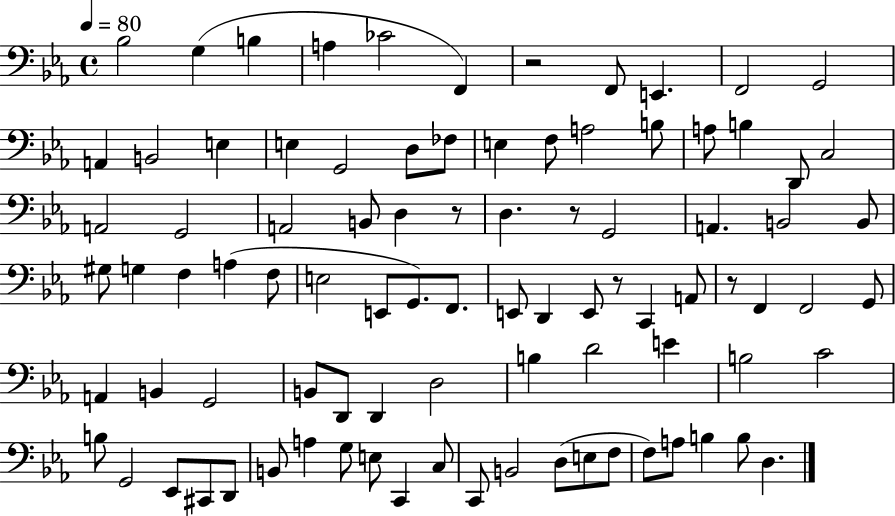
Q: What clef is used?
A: bass